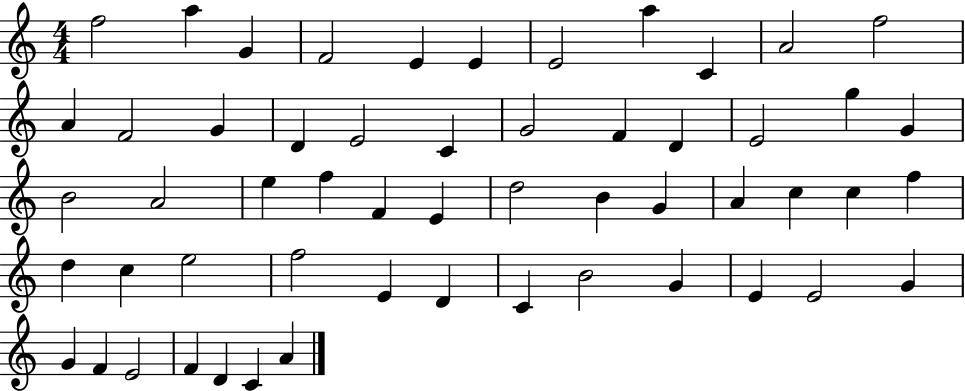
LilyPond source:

{
  \clef treble
  \numericTimeSignature
  \time 4/4
  \key c \major
  f''2 a''4 g'4 | f'2 e'4 e'4 | e'2 a''4 c'4 | a'2 f''2 | \break a'4 f'2 g'4 | d'4 e'2 c'4 | g'2 f'4 d'4 | e'2 g''4 g'4 | \break b'2 a'2 | e''4 f''4 f'4 e'4 | d''2 b'4 g'4 | a'4 c''4 c''4 f''4 | \break d''4 c''4 e''2 | f''2 e'4 d'4 | c'4 b'2 g'4 | e'4 e'2 g'4 | \break g'4 f'4 e'2 | f'4 d'4 c'4 a'4 | \bar "|."
}